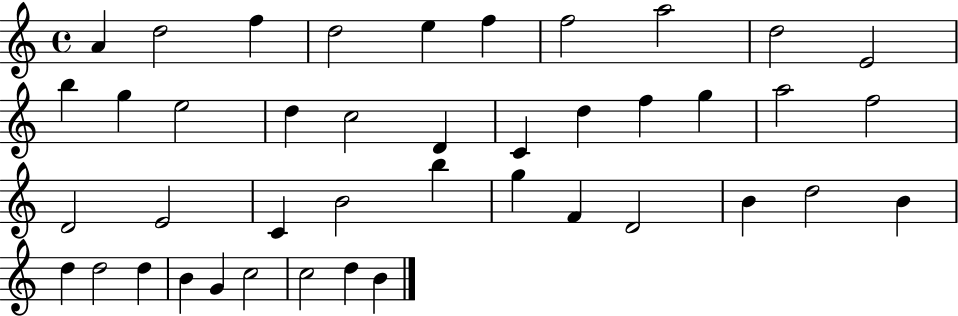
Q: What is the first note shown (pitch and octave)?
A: A4